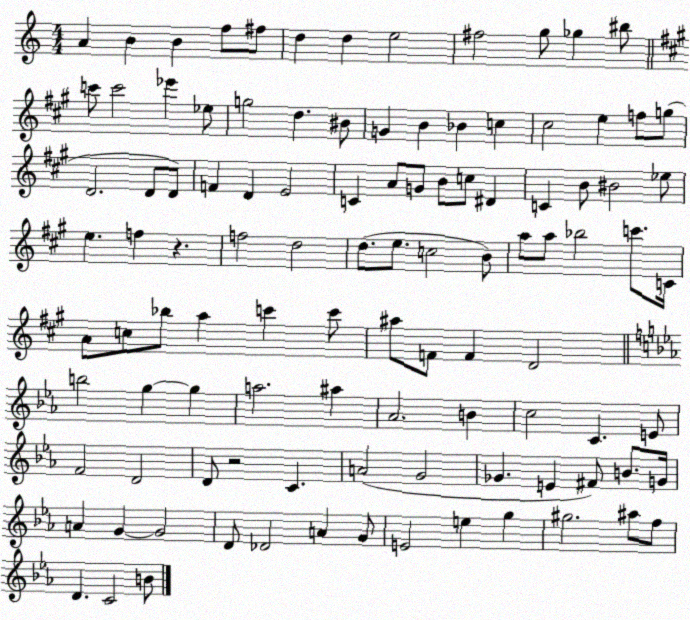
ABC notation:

X:1
T:
M:4/4
L:1/8
K:C
A2 B2 B2 f ^f | d2 d2 e4 | ^f4 g _g2 ^b ||
K:A
=c' =c'4 _e'2 _e | =g4 d3 ^B | =G2 B2 _B2 =c2 | c4 e2 =f (=g |
D6 D D) | =F2 D2 E4 | =C2 A =G B =c ^D2 | =C2 B ^B4 _e |
e3 =f2 z3 | =f4 d4 | (d3/2 e3/2 =c4 B) | a a _b4 =c'3/2 =C/2 |
A =c _b a2 =c'2 =c' | ^a =F =F2 D4 ||
K:Cm
=b4 g2- g2 | =a6 ^a2 | A6 =B2 | c4 C3 =E |
F4 D4 | D z4 C3 | (=A4 G4 | _G3 =E2 ^F) =B3/2 =G/2 |
=A2 G2- G4 | D _D4 =A2 G | =E4 =e2 g2 | ^g6 ^a f |
D3 C4 =B |]